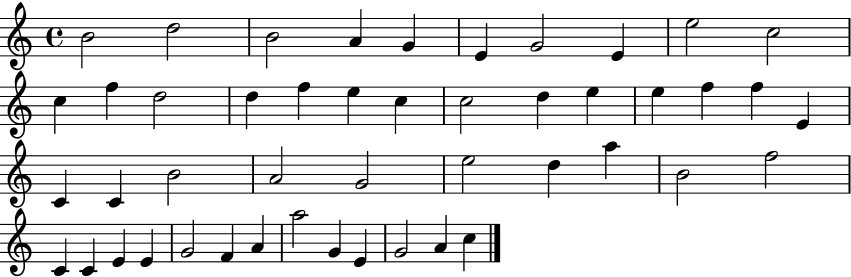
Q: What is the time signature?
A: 4/4